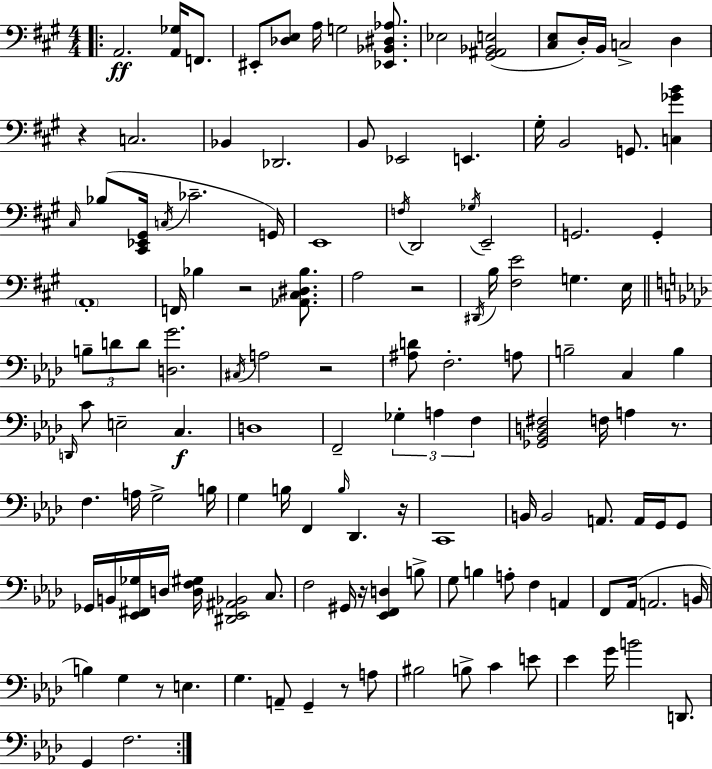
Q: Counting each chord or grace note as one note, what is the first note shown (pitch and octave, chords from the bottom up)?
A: A2